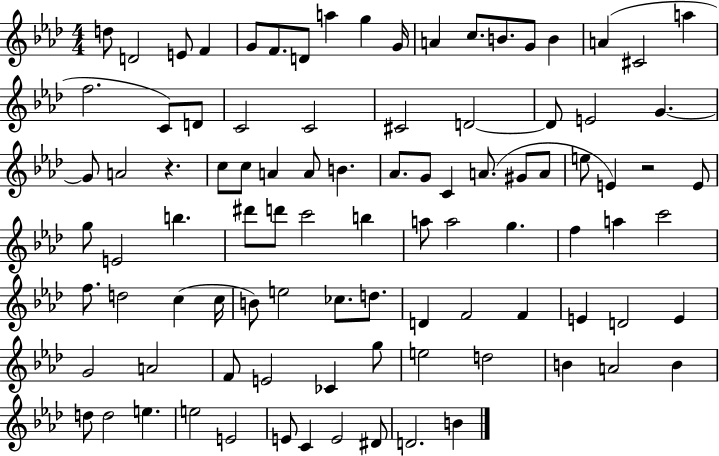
D5/e D4/h E4/e F4/q G4/e F4/e. D4/e A5/q G5/q G4/s A4/q C5/e. B4/e. G4/e B4/q A4/q C#4/h A5/q F5/h. C4/e D4/e C4/h C4/h C#4/h D4/h D4/e E4/h G4/q. G4/e A4/h R/q. C5/e C5/e A4/q A4/e B4/q. Ab4/e. G4/e C4/q A4/e. G#4/e A4/e E5/e E4/q R/h E4/e G5/e E4/h B5/q. D#6/e D6/e C6/h B5/q A5/e A5/h G5/q. F5/q A5/q C6/h F5/e. D5/h C5/q C5/s B4/e E5/h Cb5/e. D5/e. D4/q F4/h F4/q E4/q D4/h E4/q G4/h A4/h F4/e E4/h Cb4/q G5/e E5/h D5/h B4/q A4/h B4/q D5/e D5/h E5/q. E5/h E4/h E4/e C4/q E4/h D#4/e D4/h. B4/q